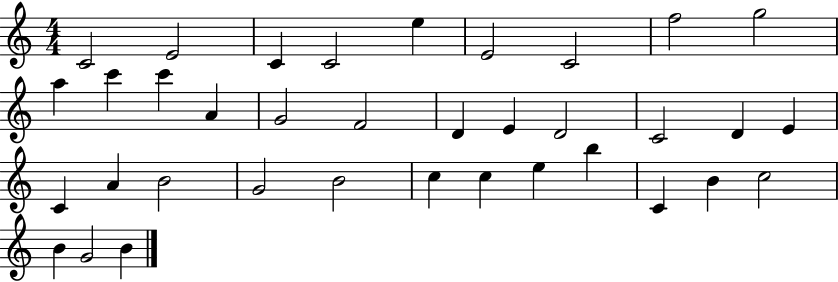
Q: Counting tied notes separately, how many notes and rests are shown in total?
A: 36